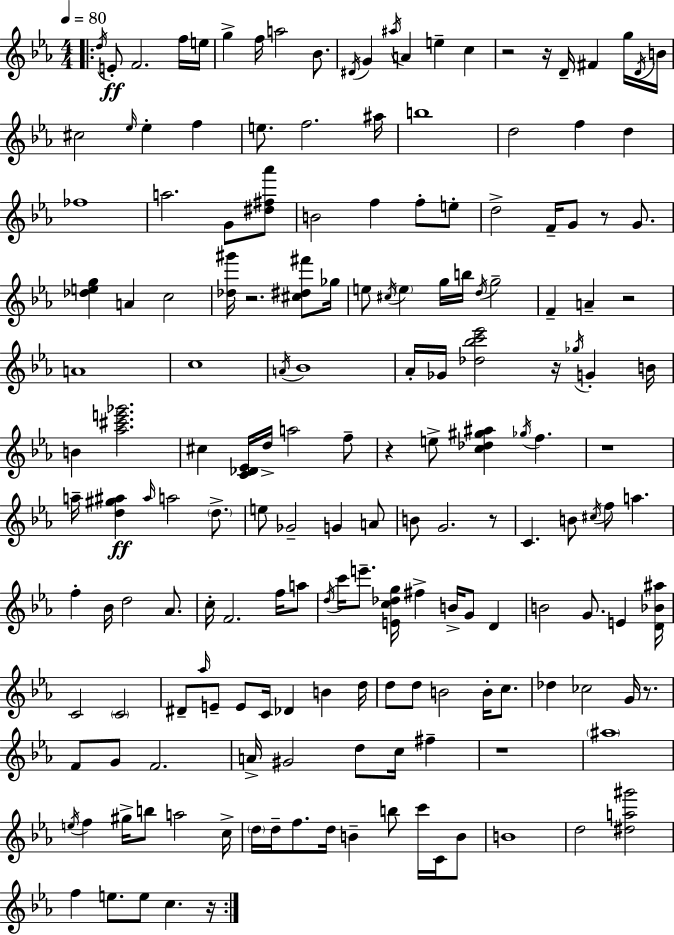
X:1
T:
M:4/4
L:1/8
Q:1/4=80
K:Cm
|: {/d/2} !ff!.=E F6 f/2 =e/2 | !accent!g2 f/2 =a4 B3/2 | {/^D/2} G2 {/^a/2} =A2 !tenuto!=e2 c2 | z4 z/2 !tenuto!D/2 ^F2 g/2 {/D/2} =B/2 |
^c4 {e/2} .e2 f2 | =e3/2 f6 ^a/2 | =b8 | d4 f2 d2 |
_f8 | =a6 G [^d^f_a'] | =B4 f2 .f .=e | !accent!d4 !tenuto!F/2 G z G3/2 |
[_d=eg]2 =A2 c4 | [_d^g']/2 z6 [^c^d^f'] _g/2 | =e {/^c/2} =e2 g/2 =b/2 {/d/2} !tenuto!g4 | !tenuto!F2 !tenuto!=A2 z4 |
=A8 | c8 | {/=A/2} B8 | .A/2 _G/2 [_dbc'e']4 z/2 {/_g/2} .=G2 =B/2 |
=B2 [a^c'=e'_g']6 | ^c2 [=C_DE]/2 !accent!=d/2 =a4 !tenuto!f | z2 !accent!=e [c_d^g^a]2 {/_g/2} f3 | z8 |
!tenuto!=a/2 !ff![d^g^a]2 {^a/2} =a4 !accent!d3/2 | =e !tenuto!_G4 =G2 =A | =B G6 z | C3 =B {/^c/2} f =a3 |
.f2 B/2 d4 A3/2 | .c/2 F6 f/2 =a | {/d/2} c'/2 !tenuto!=e'3/2 [=Ec_dg]/2 !accent!^f2 !accent!=B/2 G =D2 | =B4 G3/2 =E2 [D_B^a]/2 |
C4 C4 | !tenuto!^D {a/2} !tenuto!=E =E C/2 _D2 =B2 =d/2 | d d =B4 .=B/2 c3/2 | _d2 _c4 G/2 z3/2 |
F G F6 | !accent!=A/2 ^G4 d c/2 !tenuto!^f2 | z8 | ^a8 |
{/=e/2} f2 !accent!^g/2 =b =a4 !accent!c/2 | d/2 !tenuto!d/2 f3/2 d/2 !tenuto!=B2 =b c'/2 C/2 =B | =B8 | d4 [^d=a^g']4 |
f2 =e3/2 =e c3 z/2 :|